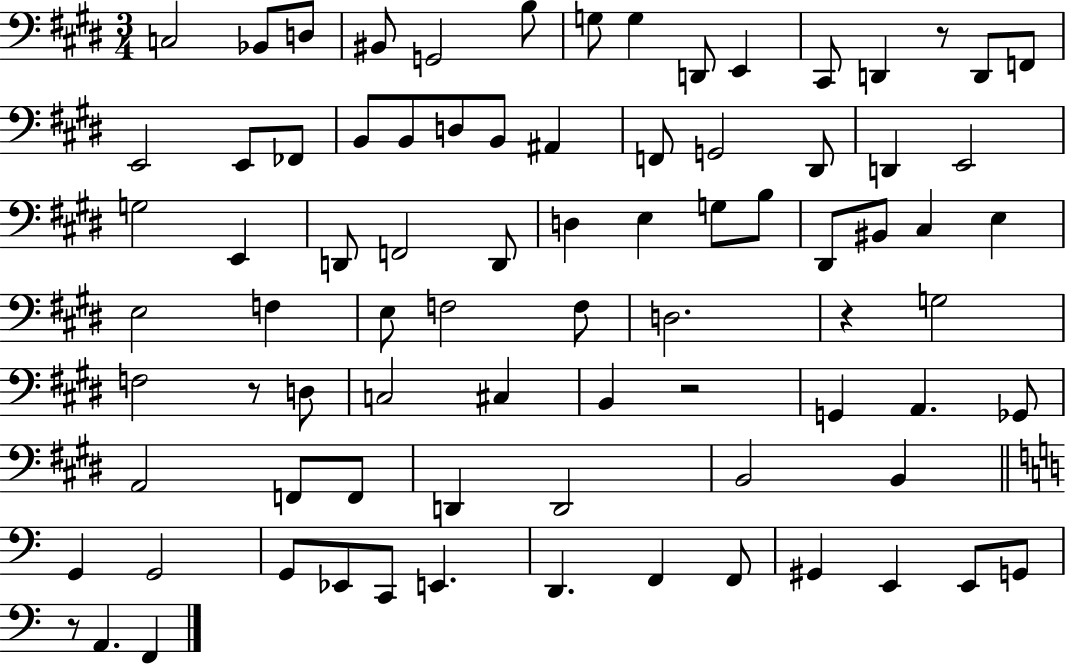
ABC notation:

X:1
T:
M:3/4
L:1/8
K:E clef=bass
=C,4 _B,, =D, | ^B,, =G,,4 =B, | =G, =G,2 =D,, E,,2 | C,, =D,,2 z =D,, =F,, |
E,,4 E,, _F,, | B,, B,, =D, B,, ^A,,2 | =F,, =G,,4 D,, | =D,,2 E,,4 |
=G,4 E,,2 | =D,, =F,,4 =D,, | =D,2 E,2 =G, B, | D,, ^B,, C,2 E,2 |
E,4 =F,2 | E, =F,4 =F, | =D,6 | z2 =G,4 |
=F,4 z =D, | =C,4 ^C,2 | B,,2 z4 | =G,,2 A,,3 _G,, |
A,,4 =F,, =F,, | =D,,2 =D,,4 | B,,4 B,,2 ||
K:Am clef=bass
G,,2 G,,4 | G,, _E,, C,, =E,,3 | D,,3 F,,2 F,, | ^G,,2 E,,2 E,, =G,, |
z A,,3 F,,2 |]